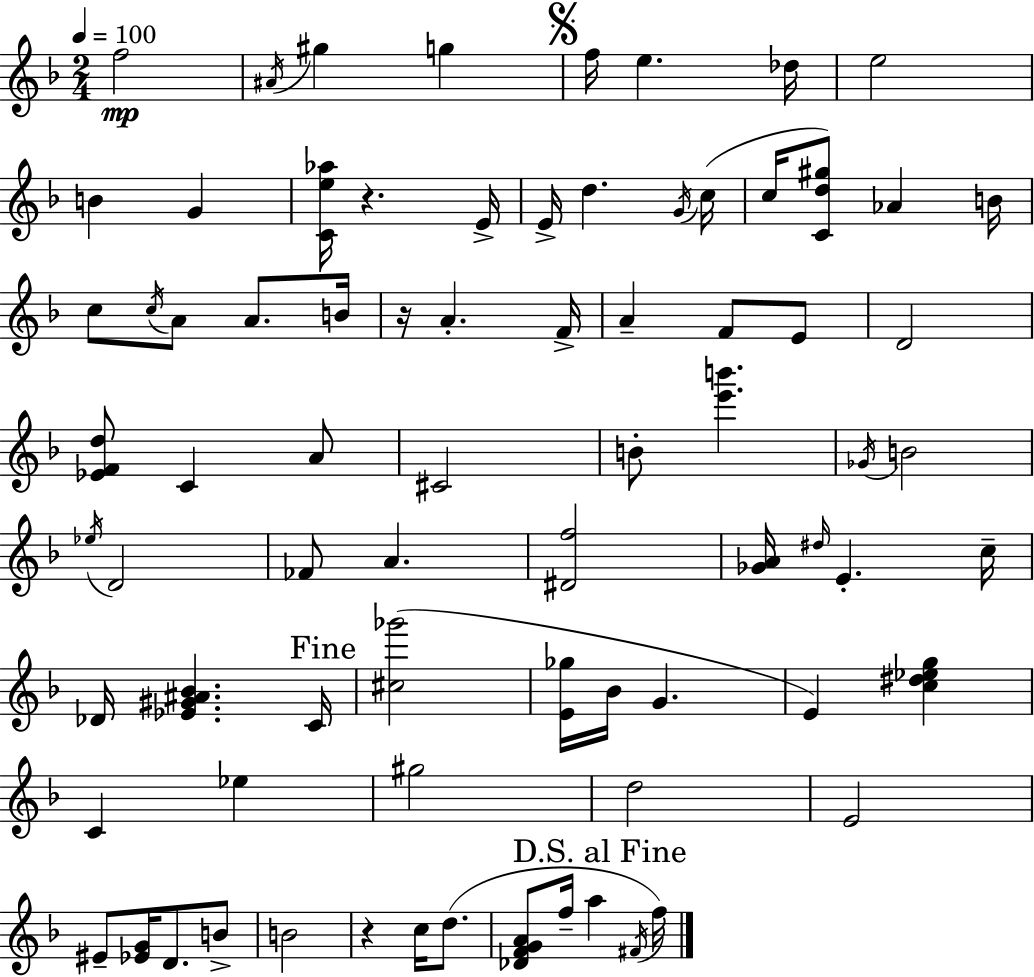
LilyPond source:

{
  \clef treble
  \numericTimeSignature
  \time 2/4
  \key f \major
  \tempo 4 = 100
  f''2\mp | \acciaccatura { ais'16 } gis''4 g''4 | \mark \markup { \musicglyph "scripts.segno" } f''16 e''4. des''16 | e''2 | \break b'4 g'4 | <c' e'' aes''>16 r4. e'16-> | e'16-> d''4. \acciaccatura { g'16 }( c''16 | c''16 <c' d'' gis''>8) aes'4 b'16 | \break c''8 \acciaccatura { c''16 } a'8 a'8. b'16 | r16 a'4.-. f'16-> | a'4-- f'8 e'8 | d'2 | \break <ees' f' d''>8 c'4 a'8 | cis'2 | b'8-. <e''' b'''>4. | \acciaccatura { ges'16 } b'2 | \break \acciaccatura { ees''16 } d'2 | fes'8 a'4. | <dis' f''>2 | <ges' a'>16 \grace { dis''16 } e'4.-. c''16-- | \break des'16 <ees' gis' ais' bes'>4. c'16 | \once \override Score.RehearsalMark.break-visibility = #begin-of-line-invisible \once \override Score.RehearsalMark.self-alignment-X = #RIGHT \mark "Fine" <cis'' ges'''>2( | <e' ges''>16 bes'16 g'4. | e'4) <c'' dis'' ees'' g''>4 | \break c'4 ees''4 | gis''2 | d''2 | e'2 | \break eis'8-- <ees' g'>16 d'8. b'8-> | b'2 | r4 c''16 d''8.( | <des' f' g' a'>8 f''16-- a''4 \acciaccatura { fis'16 } f''16) | \break \once \override Score.RehearsalMark.break-visibility = #begin-of-line-invisible \once \override Score.RehearsalMark.self-alignment-X = #RIGHT \mark "D.S. al Fine" \bar "|."
}